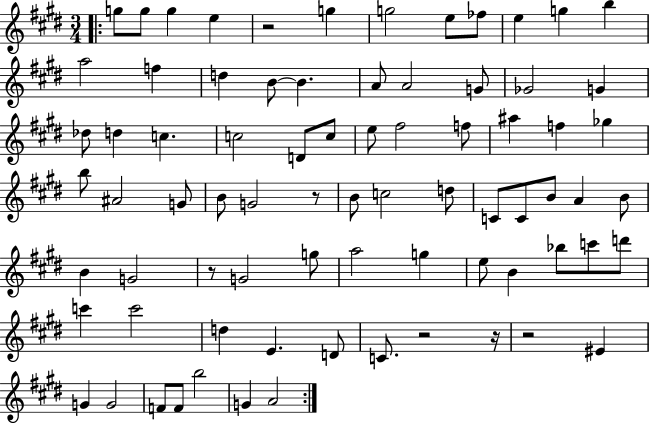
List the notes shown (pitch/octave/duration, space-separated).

G5/e G5/e G5/q E5/q R/h G5/q G5/h E5/e Fb5/e E5/q G5/q B5/q A5/h F5/q D5/q B4/e B4/q. A4/e A4/h G4/e Gb4/h G4/q Db5/e D5/q C5/q. C5/h D4/e C5/e E5/e F#5/h F5/e A#5/q F5/q Gb5/q B5/e A#4/h G4/e B4/e G4/h R/e B4/e C5/h D5/e C4/e C4/e B4/e A4/q B4/e B4/q G4/h R/e G4/h G5/e A5/h G5/q E5/e B4/q Bb5/e C6/e D6/e C6/q C6/h D5/q E4/q. D4/e C4/e. R/h R/s R/h E#4/q G4/q G4/h F4/e F4/e B5/h G4/q A4/h